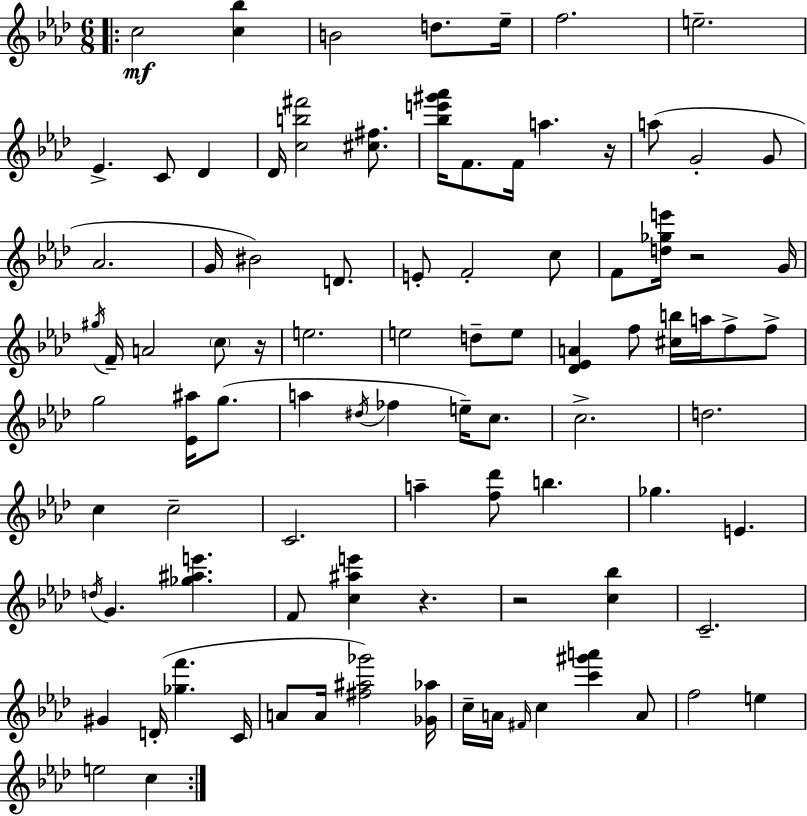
C5/h [C5,Bb5]/q B4/h D5/e. Eb5/s F5/h. E5/h. Eb4/q. C4/e Db4/q Db4/s [C5,B5,F#6]/h [C#5,F#5]/e. [Bb5,E6,G#6,Ab6]/s F4/e. F4/s A5/q. R/s A5/e G4/h G4/e Ab4/h. G4/s B#4/h D4/e. E4/e F4/h C5/e F4/e [D5,Gb5,E6]/s R/h G4/s {G#5/s} F4/s A4/h C5/e R/s E5/h. E5/h D5/e E5/e [Db4,Eb4,A4]/q F5/e [C#5,B5]/s A5/s F5/e F5/e G5/h [Eb4,A#5]/s G5/e. A5/q {D#5/s} Fb5/q E5/s C5/e. C5/h. D5/h. C5/q C5/h C4/h. A5/q [F5,Db6]/e B5/q. Gb5/q. E4/q. {D5/s} G4/q. [Gb5,A#5,E6]/q. F4/e [C5,A#5,E6]/q R/q. R/h [C5,Bb5]/q C4/h. G#4/q D4/s [Gb5,F6]/q. C4/s A4/e A4/s [F#5,A#5,Gb6]/h [Gb4,Ab5]/s C5/s A4/s {F#4/s} C5/q [C6,G#6,A6]/q A4/e F5/h E5/q E5/h C5/q